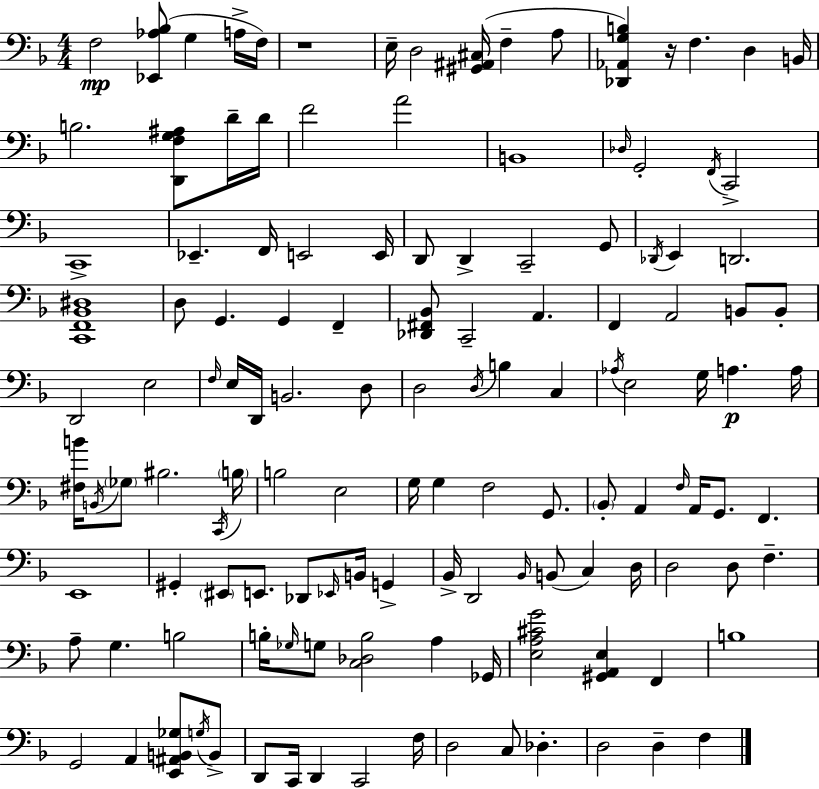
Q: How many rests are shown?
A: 2